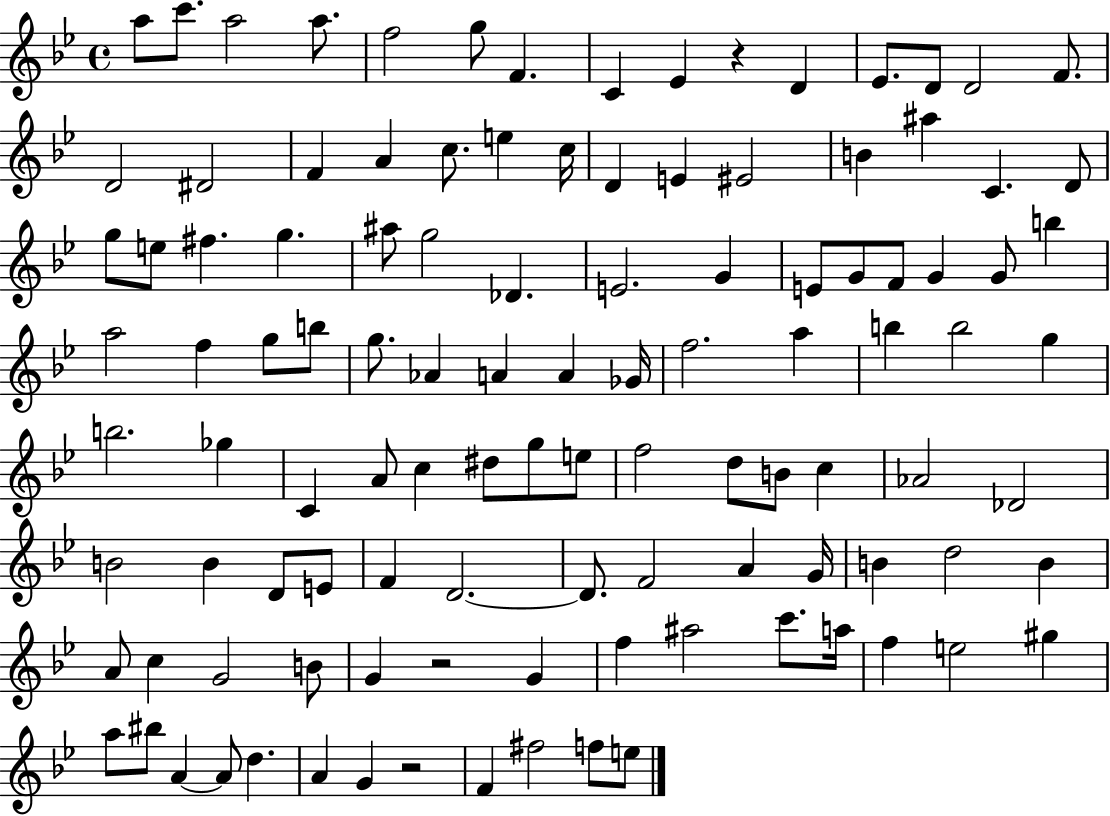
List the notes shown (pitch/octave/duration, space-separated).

A5/e C6/e. A5/h A5/e. F5/h G5/e F4/q. C4/q Eb4/q R/q D4/q Eb4/e. D4/e D4/h F4/e. D4/h D#4/h F4/q A4/q C5/e. E5/q C5/s D4/q E4/q E#4/h B4/q A#5/q C4/q. D4/e G5/e E5/e F#5/q. G5/q. A#5/e G5/h Db4/q. E4/h. G4/q E4/e G4/e F4/e G4/q G4/e B5/q A5/h F5/q G5/e B5/e G5/e. Ab4/q A4/q A4/q Gb4/s F5/h. A5/q B5/q B5/h G5/q B5/h. Gb5/q C4/q A4/e C5/q D#5/e G5/e E5/e F5/h D5/e B4/e C5/q Ab4/h Db4/h B4/h B4/q D4/e E4/e F4/q D4/h. D4/e. F4/h A4/q G4/s B4/q D5/h B4/q A4/e C5/q G4/h B4/e G4/q R/h G4/q F5/q A#5/h C6/e. A5/s F5/q E5/h G#5/q A5/e B#5/e A4/q A4/e D5/q. A4/q G4/q R/h F4/q F#5/h F5/e E5/e